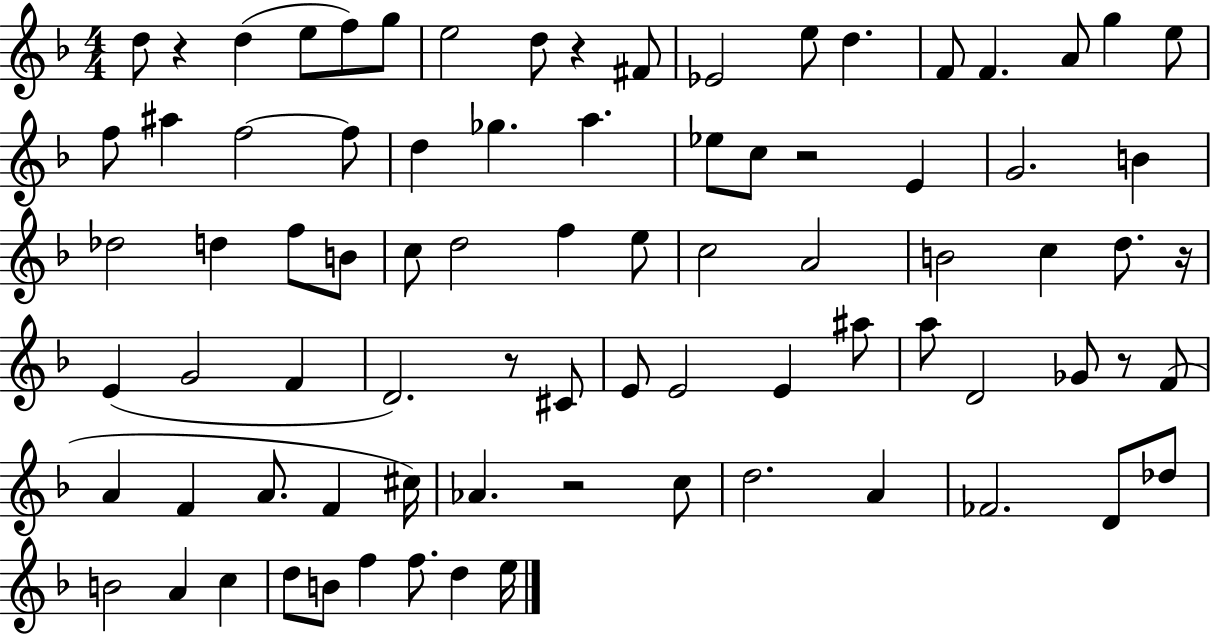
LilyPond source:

{
  \clef treble
  \numericTimeSignature
  \time 4/4
  \key f \major
  d''8 r4 d''4( e''8 f''8) g''8 | e''2 d''8 r4 fis'8 | ees'2 e''8 d''4. | f'8 f'4. a'8 g''4 e''8 | \break f''8 ais''4 f''2~ f''8 | d''4 ges''4. a''4. | ees''8 c''8 r2 e'4 | g'2. b'4 | \break des''2 d''4 f''8 b'8 | c''8 d''2 f''4 e''8 | c''2 a'2 | b'2 c''4 d''8. r16 | \break e'4( g'2 f'4 | d'2.) r8 cis'8 | e'8 e'2 e'4 ais''8 | a''8 d'2 ges'8 r8 f'8( | \break a'4 f'4 a'8. f'4 cis''16) | aes'4. r2 c''8 | d''2. a'4 | fes'2. d'8 des''8 | \break b'2 a'4 c''4 | d''8 b'8 f''4 f''8. d''4 e''16 | \bar "|."
}